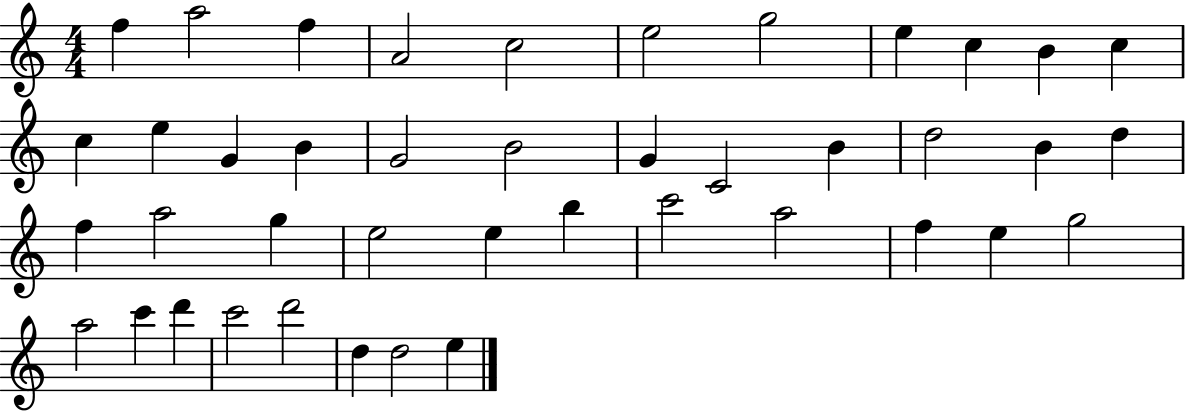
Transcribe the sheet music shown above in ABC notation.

X:1
T:
M:4/4
L:1/8
K:C
f2 a4 f2 | A4 c4 | e4 g4 | e2 c2 B2 c2 |
c2 e2 G2 B2 | G4 B4 | G2 C4 B2 | d4 B2 d2 |
f2 a4 g2 | e4 e2 b2 | c'4 a4 | f2 e2 g4 |
a4 c'2 d'2 | c'4 d'4 | d2 d4 e2 |]